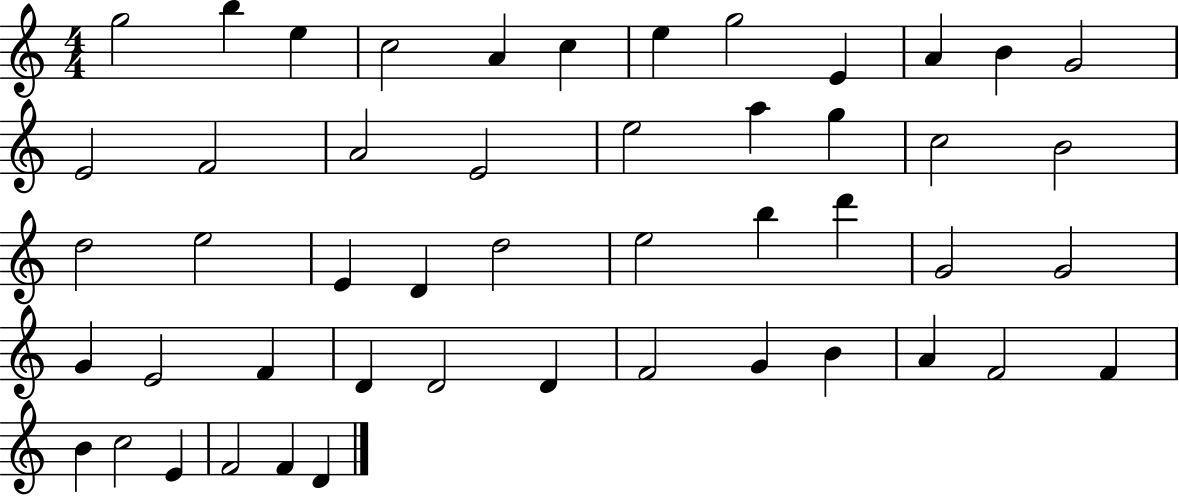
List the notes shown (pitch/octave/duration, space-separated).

G5/h B5/q E5/q C5/h A4/q C5/q E5/q G5/h E4/q A4/q B4/q G4/h E4/h F4/h A4/h E4/h E5/h A5/q G5/q C5/h B4/h D5/h E5/h E4/q D4/q D5/h E5/h B5/q D6/q G4/h G4/h G4/q E4/h F4/q D4/q D4/h D4/q F4/h G4/q B4/q A4/q F4/h F4/q B4/q C5/h E4/q F4/h F4/q D4/q